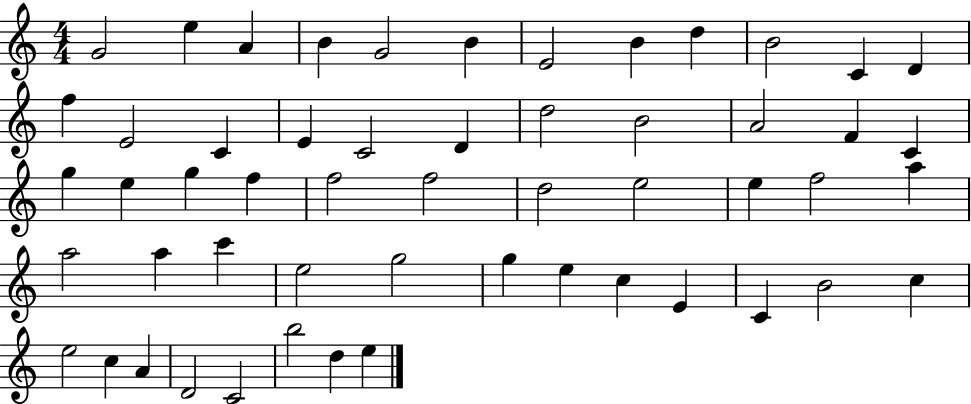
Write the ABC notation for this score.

X:1
T:
M:4/4
L:1/8
K:C
G4 e2 A2 | B2 G4 B2 | E4 B2 d2 | B4 C2 D2 |
f2 E4 C2 | E2 C4 D2 | d4 B4 | A4 F2 C2 |
g2 e2 g2 f2 | f4 f4 | d4 e4 | e2 f4 a2 |
a4 a2 c'2 | e4 g4 | g2 e2 c2 E2 | C2 B4 c2 |
e4 c2 A2 | D4 C4 | b4 d2 e2 |]